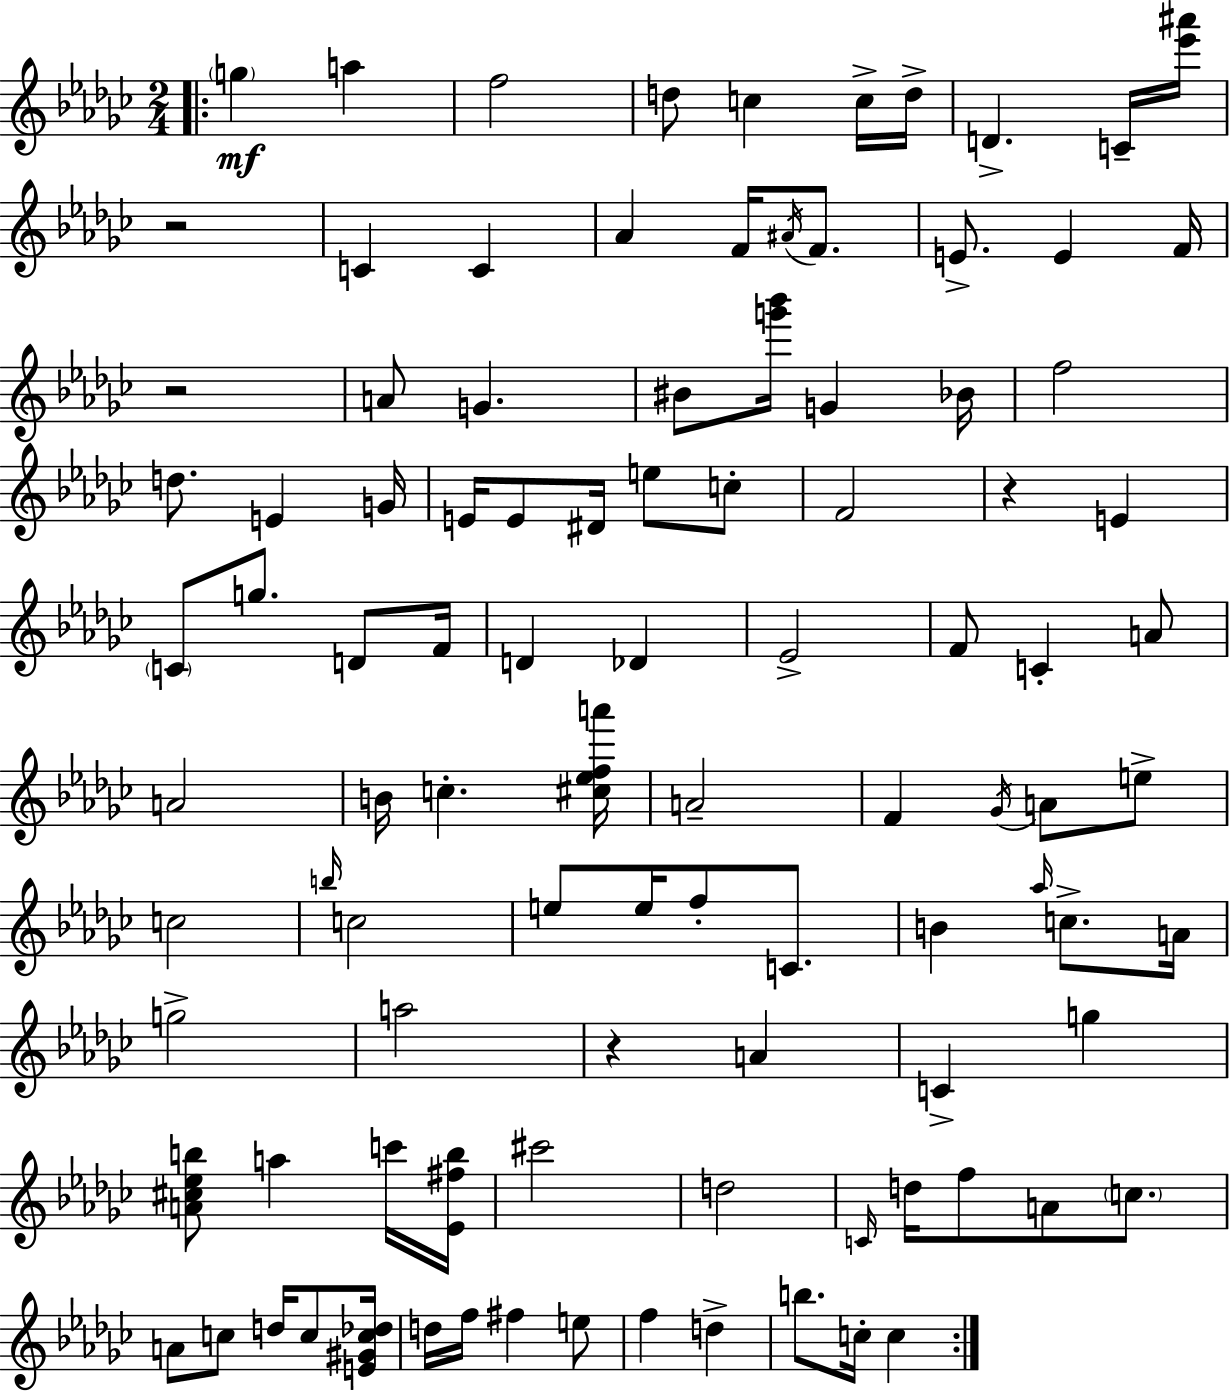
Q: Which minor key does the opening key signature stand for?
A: Eb minor